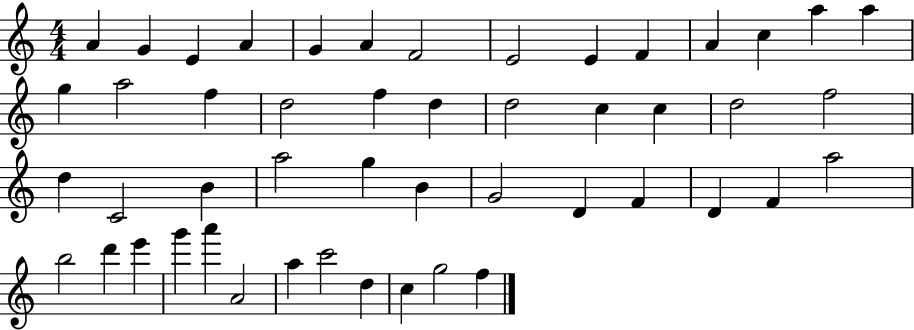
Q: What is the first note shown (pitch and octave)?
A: A4